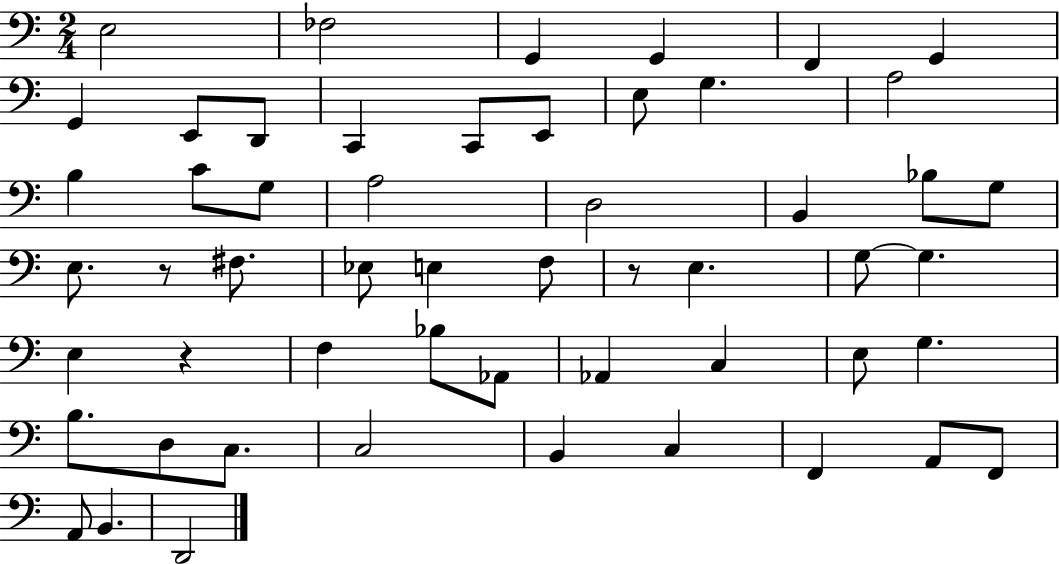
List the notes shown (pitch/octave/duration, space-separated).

E3/h Fb3/h G2/q G2/q F2/q G2/q G2/q E2/e D2/e C2/q C2/e E2/e E3/e G3/q. A3/h B3/q C4/e G3/e A3/h D3/h B2/q Bb3/e G3/e E3/e. R/e F#3/e. Eb3/e E3/q F3/e R/e E3/q. G3/e G3/q. E3/q R/q F3/q Bb3/e Ab2/e Ab2/q C3/q E3/e G3/q. B3/e. D3/e C3/e. C3/h B2/q C3/q F2/q A2/e F2/e A2/e B2/q. D2/h